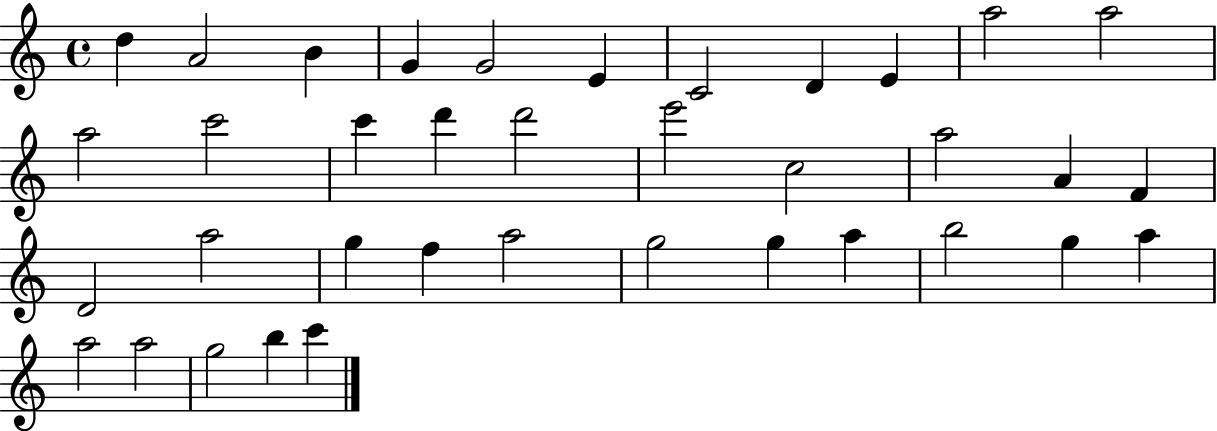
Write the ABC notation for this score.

X:1
T:
M:C
L:1/8
K:C
d2 A4 B2 | G2 G4 E2 | C4 D2 E2 | a4 a4 |
a4 c'4 | c'2 d'2 d'4 | e'4 c4 | a4 A2 F2 |
D4 a4 | g2 f2 a4 | g4 g2 a2 | b4 g2 a2 |
a4 a4 | g4 b2 c'2 |]